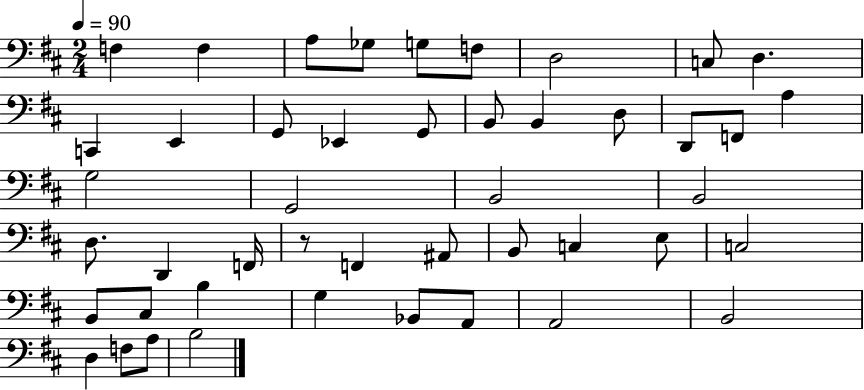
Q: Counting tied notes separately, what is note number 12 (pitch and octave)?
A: G2